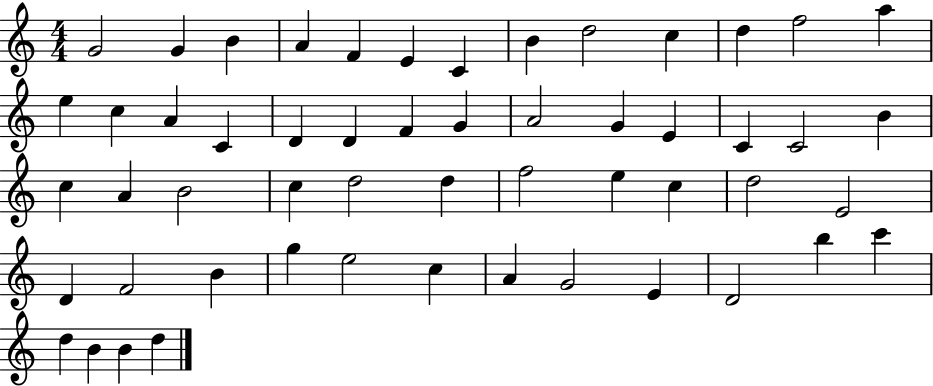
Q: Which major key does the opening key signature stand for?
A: C major